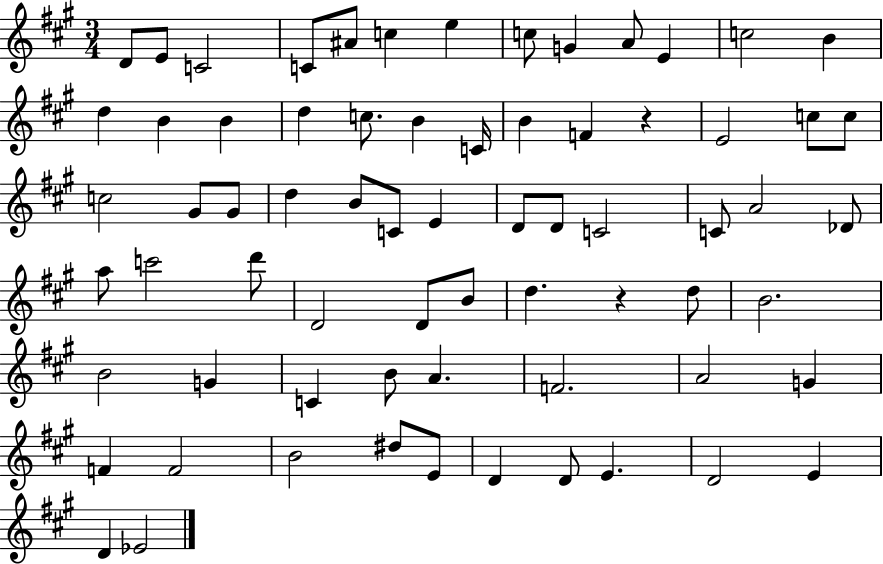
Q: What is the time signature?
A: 3/4